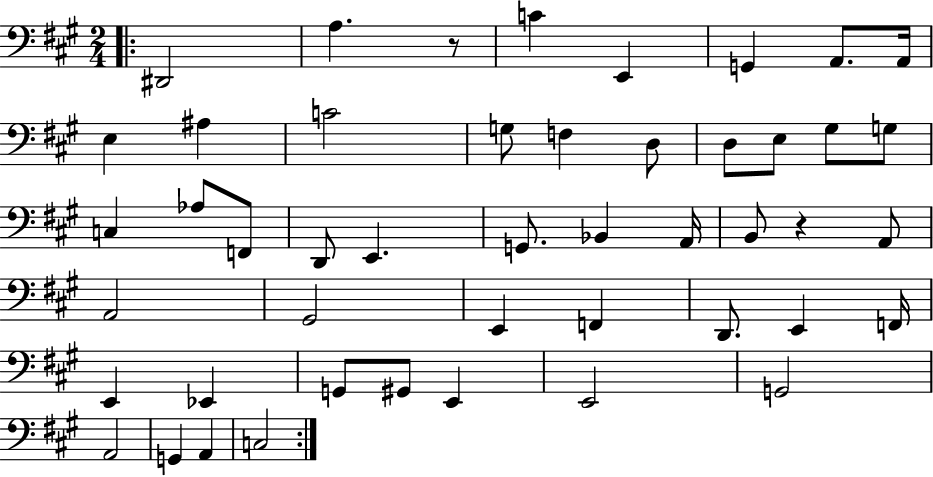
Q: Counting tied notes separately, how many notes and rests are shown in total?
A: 47